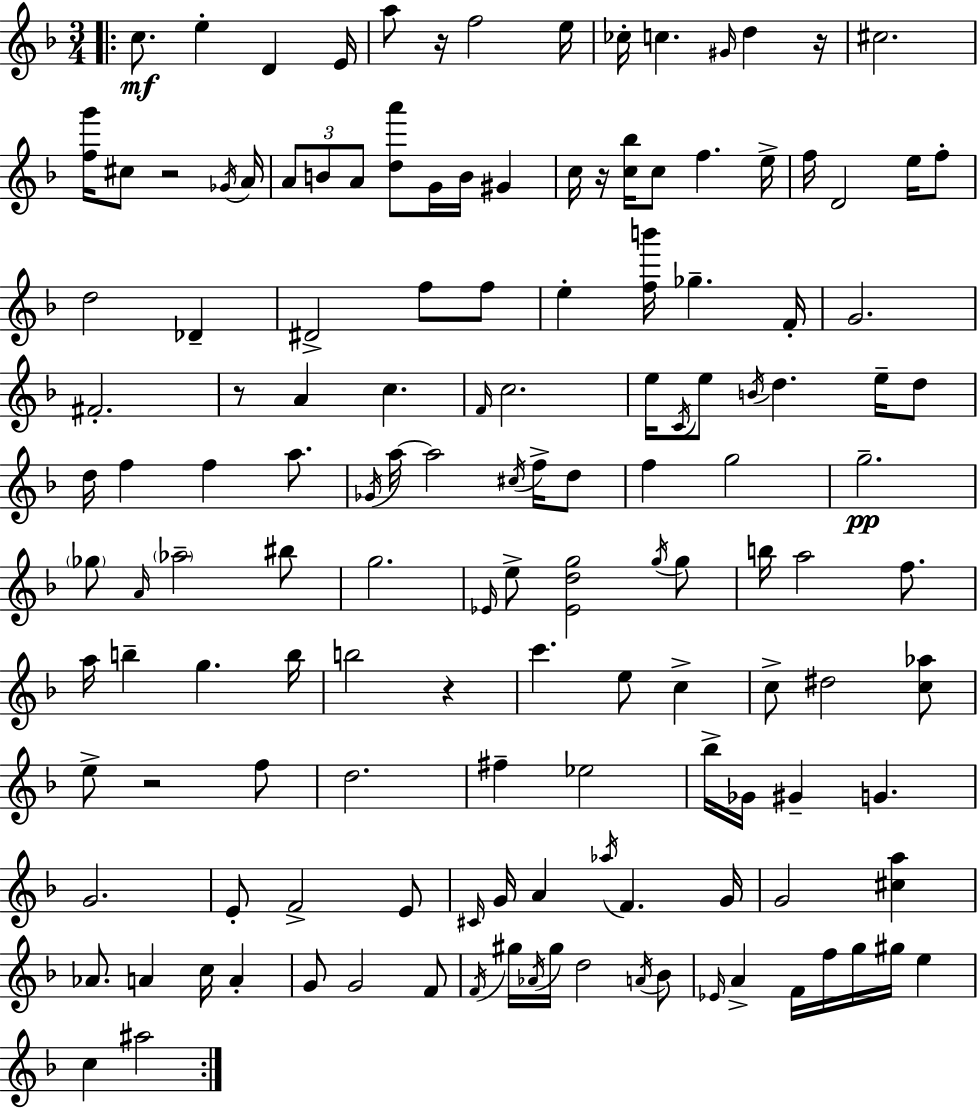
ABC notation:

X:1
T:
M:3/4
L:1/8
K:F
|: !mf!c3/2 .e2 D2 E/2 | a z/2 f4 e/2 | ._c/2 =c3 {^G/2} d2 z/2 | ^c6 |
[fg']/2 ^c z4 {/_G/2} A/2 | (3A =B A [da'] G/2 =B/2 ^G2 | c/2 z/2 [cb]/2 c f3 !accent!e/2 | f/2 D4 e/2 .f |
d4 !tenuto!_D2 | !accent!^D4 f f | .e2 [f=b']/2 !tenuto!_g3 .F/2 | G6 |
.^F6 | z A2 c3 | {F/2} c6 | e/2 {/C/2} e {/=B/2} d3 !tenuto!e/2 d |
d/2 f2 f2 a3/2 | {/_G/2} a/2- a4 {/^c/2} !accent!f/2 d | f2 g4 | !pp!!tenuto!g6 |
_g {A/2} !tenuto!_a4 ^b | g6 | {_E/2} !accent!=e [_Edg]4 {/g/2} g | =b/2 a4 f3/2 |
a/2 !tenuto!=b2 g3 =b/2 | =b4 z2 | c'3 e !accent!c2 | !accent!c ^d4 [c_a] |
!accent!e z4 f | d6 | !tenuto!^f2 _e4 | !accent!b/2 _G/2 !tenuto!^G2 =G3 |
G6 | .E !accent!F4 E | {^C/2} G/2 A2 {/_a/2} F3 G/2 | G4 [^ca]2 |
_A3/2 =A2 c/2 .=A2 | G G4 F | {/F/2} ^g/2 {/_A/2} ^g/2 d4 {/=A/2} B | {_E/2} !accent!A2 F/2 f/2 g/2 ^g/2 =e2 |
c2 ^a4 :|